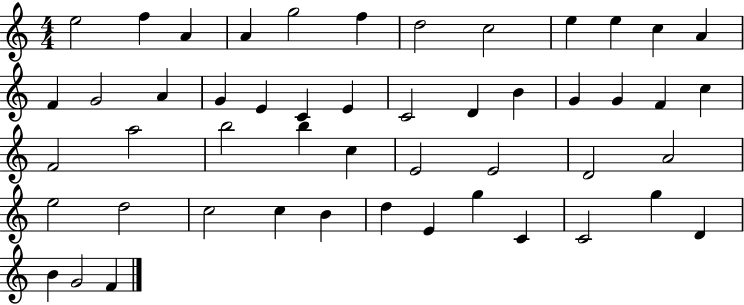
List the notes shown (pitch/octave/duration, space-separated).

E5/h F5/q A4/q A4/q G5/h F5/q D5/h C5/h E5/q E5/q C5/q A4/q F4/q G4/h A4/q G4/q E4/q C4/q E4/q C4/h D4/q B4/q G4/q G4/q F4/q C5/q F4/h A5/h B5/h B5/q C5/q E4/h E4/h D4/h A4/h E5/h D5/h C5/h C5/q B4/q D5/q E4/q G5/q C4/q C4/h G5/q D4/q B4/q G4/h F4/q